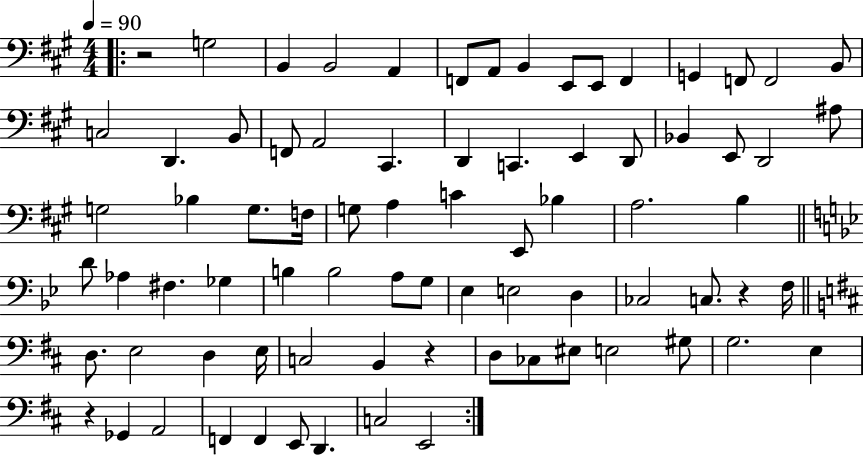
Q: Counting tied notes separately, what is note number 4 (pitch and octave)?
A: A2